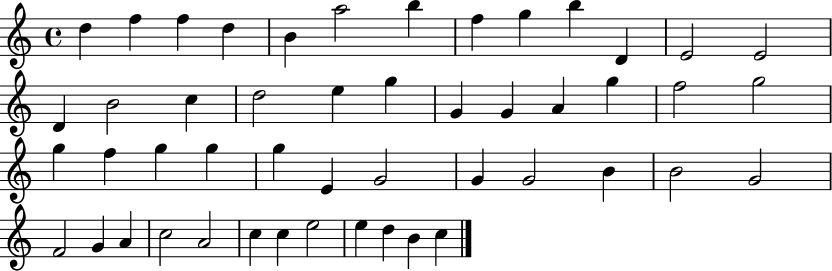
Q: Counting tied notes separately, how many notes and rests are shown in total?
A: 49